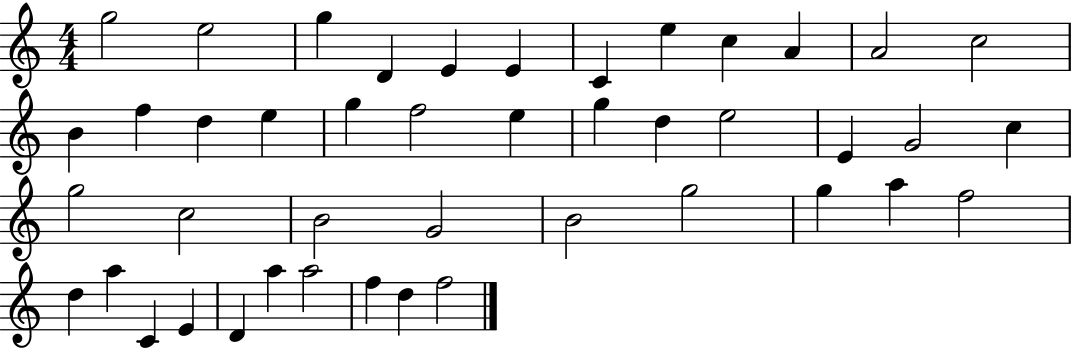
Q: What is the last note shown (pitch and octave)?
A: F5